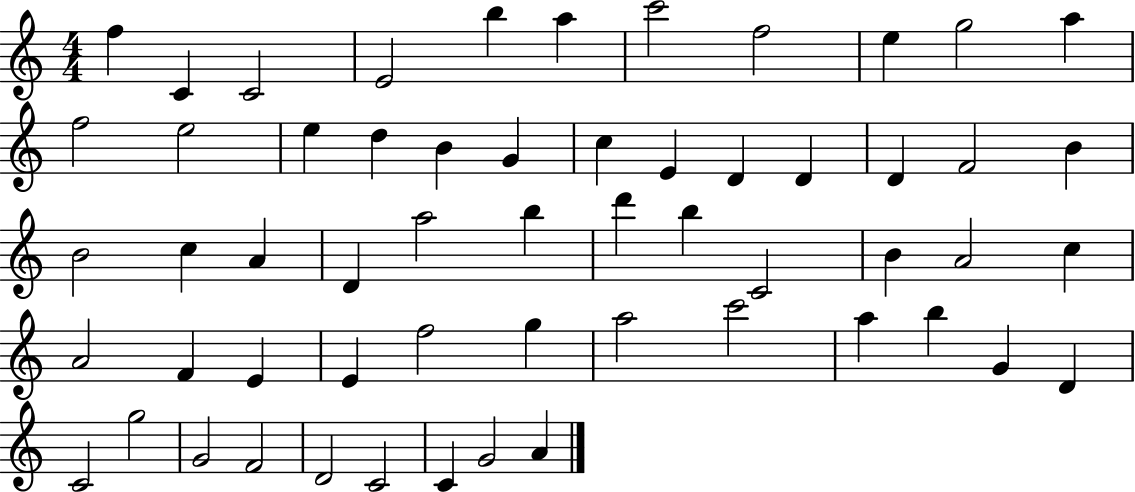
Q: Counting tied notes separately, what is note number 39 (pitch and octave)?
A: E4